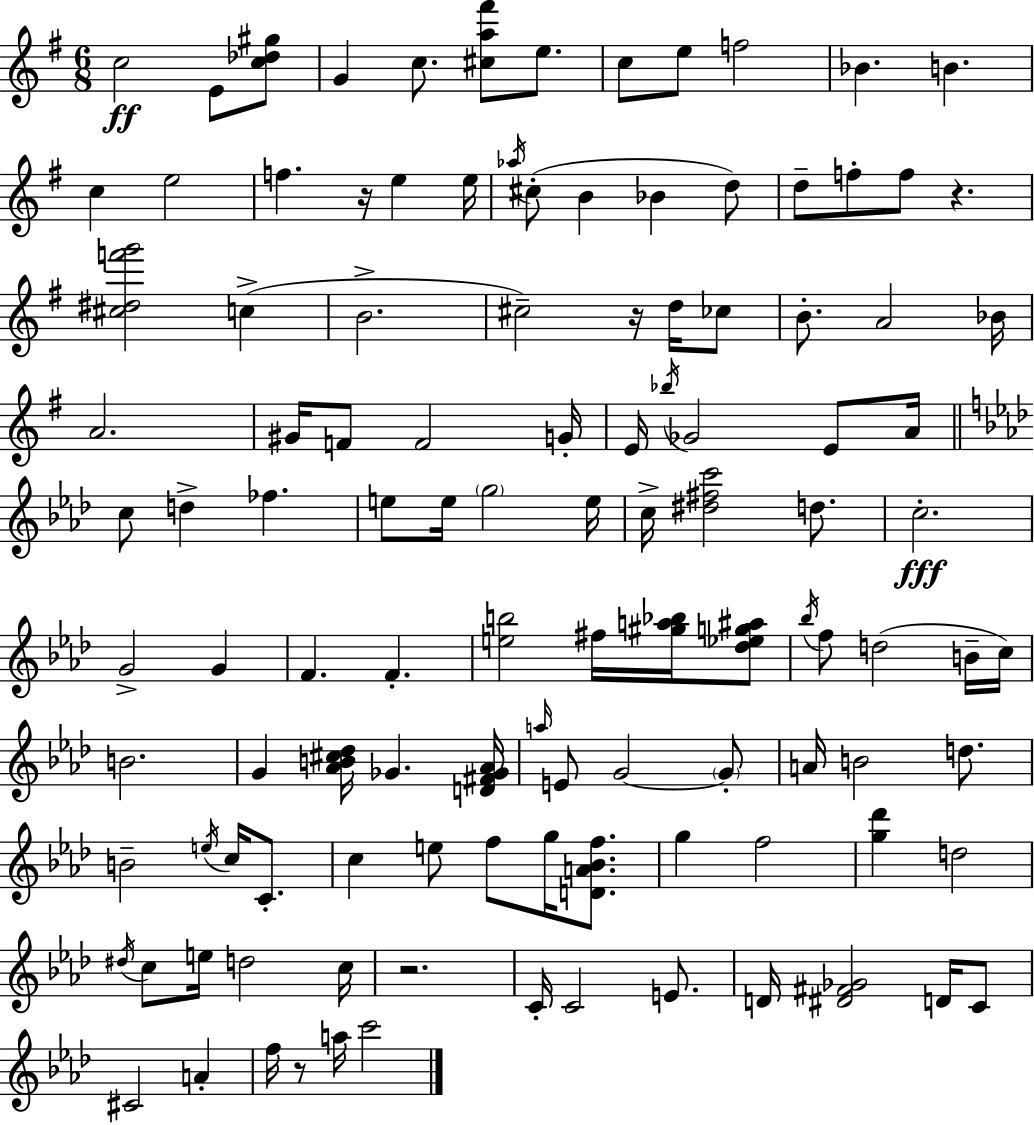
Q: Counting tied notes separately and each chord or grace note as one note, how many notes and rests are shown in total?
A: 115